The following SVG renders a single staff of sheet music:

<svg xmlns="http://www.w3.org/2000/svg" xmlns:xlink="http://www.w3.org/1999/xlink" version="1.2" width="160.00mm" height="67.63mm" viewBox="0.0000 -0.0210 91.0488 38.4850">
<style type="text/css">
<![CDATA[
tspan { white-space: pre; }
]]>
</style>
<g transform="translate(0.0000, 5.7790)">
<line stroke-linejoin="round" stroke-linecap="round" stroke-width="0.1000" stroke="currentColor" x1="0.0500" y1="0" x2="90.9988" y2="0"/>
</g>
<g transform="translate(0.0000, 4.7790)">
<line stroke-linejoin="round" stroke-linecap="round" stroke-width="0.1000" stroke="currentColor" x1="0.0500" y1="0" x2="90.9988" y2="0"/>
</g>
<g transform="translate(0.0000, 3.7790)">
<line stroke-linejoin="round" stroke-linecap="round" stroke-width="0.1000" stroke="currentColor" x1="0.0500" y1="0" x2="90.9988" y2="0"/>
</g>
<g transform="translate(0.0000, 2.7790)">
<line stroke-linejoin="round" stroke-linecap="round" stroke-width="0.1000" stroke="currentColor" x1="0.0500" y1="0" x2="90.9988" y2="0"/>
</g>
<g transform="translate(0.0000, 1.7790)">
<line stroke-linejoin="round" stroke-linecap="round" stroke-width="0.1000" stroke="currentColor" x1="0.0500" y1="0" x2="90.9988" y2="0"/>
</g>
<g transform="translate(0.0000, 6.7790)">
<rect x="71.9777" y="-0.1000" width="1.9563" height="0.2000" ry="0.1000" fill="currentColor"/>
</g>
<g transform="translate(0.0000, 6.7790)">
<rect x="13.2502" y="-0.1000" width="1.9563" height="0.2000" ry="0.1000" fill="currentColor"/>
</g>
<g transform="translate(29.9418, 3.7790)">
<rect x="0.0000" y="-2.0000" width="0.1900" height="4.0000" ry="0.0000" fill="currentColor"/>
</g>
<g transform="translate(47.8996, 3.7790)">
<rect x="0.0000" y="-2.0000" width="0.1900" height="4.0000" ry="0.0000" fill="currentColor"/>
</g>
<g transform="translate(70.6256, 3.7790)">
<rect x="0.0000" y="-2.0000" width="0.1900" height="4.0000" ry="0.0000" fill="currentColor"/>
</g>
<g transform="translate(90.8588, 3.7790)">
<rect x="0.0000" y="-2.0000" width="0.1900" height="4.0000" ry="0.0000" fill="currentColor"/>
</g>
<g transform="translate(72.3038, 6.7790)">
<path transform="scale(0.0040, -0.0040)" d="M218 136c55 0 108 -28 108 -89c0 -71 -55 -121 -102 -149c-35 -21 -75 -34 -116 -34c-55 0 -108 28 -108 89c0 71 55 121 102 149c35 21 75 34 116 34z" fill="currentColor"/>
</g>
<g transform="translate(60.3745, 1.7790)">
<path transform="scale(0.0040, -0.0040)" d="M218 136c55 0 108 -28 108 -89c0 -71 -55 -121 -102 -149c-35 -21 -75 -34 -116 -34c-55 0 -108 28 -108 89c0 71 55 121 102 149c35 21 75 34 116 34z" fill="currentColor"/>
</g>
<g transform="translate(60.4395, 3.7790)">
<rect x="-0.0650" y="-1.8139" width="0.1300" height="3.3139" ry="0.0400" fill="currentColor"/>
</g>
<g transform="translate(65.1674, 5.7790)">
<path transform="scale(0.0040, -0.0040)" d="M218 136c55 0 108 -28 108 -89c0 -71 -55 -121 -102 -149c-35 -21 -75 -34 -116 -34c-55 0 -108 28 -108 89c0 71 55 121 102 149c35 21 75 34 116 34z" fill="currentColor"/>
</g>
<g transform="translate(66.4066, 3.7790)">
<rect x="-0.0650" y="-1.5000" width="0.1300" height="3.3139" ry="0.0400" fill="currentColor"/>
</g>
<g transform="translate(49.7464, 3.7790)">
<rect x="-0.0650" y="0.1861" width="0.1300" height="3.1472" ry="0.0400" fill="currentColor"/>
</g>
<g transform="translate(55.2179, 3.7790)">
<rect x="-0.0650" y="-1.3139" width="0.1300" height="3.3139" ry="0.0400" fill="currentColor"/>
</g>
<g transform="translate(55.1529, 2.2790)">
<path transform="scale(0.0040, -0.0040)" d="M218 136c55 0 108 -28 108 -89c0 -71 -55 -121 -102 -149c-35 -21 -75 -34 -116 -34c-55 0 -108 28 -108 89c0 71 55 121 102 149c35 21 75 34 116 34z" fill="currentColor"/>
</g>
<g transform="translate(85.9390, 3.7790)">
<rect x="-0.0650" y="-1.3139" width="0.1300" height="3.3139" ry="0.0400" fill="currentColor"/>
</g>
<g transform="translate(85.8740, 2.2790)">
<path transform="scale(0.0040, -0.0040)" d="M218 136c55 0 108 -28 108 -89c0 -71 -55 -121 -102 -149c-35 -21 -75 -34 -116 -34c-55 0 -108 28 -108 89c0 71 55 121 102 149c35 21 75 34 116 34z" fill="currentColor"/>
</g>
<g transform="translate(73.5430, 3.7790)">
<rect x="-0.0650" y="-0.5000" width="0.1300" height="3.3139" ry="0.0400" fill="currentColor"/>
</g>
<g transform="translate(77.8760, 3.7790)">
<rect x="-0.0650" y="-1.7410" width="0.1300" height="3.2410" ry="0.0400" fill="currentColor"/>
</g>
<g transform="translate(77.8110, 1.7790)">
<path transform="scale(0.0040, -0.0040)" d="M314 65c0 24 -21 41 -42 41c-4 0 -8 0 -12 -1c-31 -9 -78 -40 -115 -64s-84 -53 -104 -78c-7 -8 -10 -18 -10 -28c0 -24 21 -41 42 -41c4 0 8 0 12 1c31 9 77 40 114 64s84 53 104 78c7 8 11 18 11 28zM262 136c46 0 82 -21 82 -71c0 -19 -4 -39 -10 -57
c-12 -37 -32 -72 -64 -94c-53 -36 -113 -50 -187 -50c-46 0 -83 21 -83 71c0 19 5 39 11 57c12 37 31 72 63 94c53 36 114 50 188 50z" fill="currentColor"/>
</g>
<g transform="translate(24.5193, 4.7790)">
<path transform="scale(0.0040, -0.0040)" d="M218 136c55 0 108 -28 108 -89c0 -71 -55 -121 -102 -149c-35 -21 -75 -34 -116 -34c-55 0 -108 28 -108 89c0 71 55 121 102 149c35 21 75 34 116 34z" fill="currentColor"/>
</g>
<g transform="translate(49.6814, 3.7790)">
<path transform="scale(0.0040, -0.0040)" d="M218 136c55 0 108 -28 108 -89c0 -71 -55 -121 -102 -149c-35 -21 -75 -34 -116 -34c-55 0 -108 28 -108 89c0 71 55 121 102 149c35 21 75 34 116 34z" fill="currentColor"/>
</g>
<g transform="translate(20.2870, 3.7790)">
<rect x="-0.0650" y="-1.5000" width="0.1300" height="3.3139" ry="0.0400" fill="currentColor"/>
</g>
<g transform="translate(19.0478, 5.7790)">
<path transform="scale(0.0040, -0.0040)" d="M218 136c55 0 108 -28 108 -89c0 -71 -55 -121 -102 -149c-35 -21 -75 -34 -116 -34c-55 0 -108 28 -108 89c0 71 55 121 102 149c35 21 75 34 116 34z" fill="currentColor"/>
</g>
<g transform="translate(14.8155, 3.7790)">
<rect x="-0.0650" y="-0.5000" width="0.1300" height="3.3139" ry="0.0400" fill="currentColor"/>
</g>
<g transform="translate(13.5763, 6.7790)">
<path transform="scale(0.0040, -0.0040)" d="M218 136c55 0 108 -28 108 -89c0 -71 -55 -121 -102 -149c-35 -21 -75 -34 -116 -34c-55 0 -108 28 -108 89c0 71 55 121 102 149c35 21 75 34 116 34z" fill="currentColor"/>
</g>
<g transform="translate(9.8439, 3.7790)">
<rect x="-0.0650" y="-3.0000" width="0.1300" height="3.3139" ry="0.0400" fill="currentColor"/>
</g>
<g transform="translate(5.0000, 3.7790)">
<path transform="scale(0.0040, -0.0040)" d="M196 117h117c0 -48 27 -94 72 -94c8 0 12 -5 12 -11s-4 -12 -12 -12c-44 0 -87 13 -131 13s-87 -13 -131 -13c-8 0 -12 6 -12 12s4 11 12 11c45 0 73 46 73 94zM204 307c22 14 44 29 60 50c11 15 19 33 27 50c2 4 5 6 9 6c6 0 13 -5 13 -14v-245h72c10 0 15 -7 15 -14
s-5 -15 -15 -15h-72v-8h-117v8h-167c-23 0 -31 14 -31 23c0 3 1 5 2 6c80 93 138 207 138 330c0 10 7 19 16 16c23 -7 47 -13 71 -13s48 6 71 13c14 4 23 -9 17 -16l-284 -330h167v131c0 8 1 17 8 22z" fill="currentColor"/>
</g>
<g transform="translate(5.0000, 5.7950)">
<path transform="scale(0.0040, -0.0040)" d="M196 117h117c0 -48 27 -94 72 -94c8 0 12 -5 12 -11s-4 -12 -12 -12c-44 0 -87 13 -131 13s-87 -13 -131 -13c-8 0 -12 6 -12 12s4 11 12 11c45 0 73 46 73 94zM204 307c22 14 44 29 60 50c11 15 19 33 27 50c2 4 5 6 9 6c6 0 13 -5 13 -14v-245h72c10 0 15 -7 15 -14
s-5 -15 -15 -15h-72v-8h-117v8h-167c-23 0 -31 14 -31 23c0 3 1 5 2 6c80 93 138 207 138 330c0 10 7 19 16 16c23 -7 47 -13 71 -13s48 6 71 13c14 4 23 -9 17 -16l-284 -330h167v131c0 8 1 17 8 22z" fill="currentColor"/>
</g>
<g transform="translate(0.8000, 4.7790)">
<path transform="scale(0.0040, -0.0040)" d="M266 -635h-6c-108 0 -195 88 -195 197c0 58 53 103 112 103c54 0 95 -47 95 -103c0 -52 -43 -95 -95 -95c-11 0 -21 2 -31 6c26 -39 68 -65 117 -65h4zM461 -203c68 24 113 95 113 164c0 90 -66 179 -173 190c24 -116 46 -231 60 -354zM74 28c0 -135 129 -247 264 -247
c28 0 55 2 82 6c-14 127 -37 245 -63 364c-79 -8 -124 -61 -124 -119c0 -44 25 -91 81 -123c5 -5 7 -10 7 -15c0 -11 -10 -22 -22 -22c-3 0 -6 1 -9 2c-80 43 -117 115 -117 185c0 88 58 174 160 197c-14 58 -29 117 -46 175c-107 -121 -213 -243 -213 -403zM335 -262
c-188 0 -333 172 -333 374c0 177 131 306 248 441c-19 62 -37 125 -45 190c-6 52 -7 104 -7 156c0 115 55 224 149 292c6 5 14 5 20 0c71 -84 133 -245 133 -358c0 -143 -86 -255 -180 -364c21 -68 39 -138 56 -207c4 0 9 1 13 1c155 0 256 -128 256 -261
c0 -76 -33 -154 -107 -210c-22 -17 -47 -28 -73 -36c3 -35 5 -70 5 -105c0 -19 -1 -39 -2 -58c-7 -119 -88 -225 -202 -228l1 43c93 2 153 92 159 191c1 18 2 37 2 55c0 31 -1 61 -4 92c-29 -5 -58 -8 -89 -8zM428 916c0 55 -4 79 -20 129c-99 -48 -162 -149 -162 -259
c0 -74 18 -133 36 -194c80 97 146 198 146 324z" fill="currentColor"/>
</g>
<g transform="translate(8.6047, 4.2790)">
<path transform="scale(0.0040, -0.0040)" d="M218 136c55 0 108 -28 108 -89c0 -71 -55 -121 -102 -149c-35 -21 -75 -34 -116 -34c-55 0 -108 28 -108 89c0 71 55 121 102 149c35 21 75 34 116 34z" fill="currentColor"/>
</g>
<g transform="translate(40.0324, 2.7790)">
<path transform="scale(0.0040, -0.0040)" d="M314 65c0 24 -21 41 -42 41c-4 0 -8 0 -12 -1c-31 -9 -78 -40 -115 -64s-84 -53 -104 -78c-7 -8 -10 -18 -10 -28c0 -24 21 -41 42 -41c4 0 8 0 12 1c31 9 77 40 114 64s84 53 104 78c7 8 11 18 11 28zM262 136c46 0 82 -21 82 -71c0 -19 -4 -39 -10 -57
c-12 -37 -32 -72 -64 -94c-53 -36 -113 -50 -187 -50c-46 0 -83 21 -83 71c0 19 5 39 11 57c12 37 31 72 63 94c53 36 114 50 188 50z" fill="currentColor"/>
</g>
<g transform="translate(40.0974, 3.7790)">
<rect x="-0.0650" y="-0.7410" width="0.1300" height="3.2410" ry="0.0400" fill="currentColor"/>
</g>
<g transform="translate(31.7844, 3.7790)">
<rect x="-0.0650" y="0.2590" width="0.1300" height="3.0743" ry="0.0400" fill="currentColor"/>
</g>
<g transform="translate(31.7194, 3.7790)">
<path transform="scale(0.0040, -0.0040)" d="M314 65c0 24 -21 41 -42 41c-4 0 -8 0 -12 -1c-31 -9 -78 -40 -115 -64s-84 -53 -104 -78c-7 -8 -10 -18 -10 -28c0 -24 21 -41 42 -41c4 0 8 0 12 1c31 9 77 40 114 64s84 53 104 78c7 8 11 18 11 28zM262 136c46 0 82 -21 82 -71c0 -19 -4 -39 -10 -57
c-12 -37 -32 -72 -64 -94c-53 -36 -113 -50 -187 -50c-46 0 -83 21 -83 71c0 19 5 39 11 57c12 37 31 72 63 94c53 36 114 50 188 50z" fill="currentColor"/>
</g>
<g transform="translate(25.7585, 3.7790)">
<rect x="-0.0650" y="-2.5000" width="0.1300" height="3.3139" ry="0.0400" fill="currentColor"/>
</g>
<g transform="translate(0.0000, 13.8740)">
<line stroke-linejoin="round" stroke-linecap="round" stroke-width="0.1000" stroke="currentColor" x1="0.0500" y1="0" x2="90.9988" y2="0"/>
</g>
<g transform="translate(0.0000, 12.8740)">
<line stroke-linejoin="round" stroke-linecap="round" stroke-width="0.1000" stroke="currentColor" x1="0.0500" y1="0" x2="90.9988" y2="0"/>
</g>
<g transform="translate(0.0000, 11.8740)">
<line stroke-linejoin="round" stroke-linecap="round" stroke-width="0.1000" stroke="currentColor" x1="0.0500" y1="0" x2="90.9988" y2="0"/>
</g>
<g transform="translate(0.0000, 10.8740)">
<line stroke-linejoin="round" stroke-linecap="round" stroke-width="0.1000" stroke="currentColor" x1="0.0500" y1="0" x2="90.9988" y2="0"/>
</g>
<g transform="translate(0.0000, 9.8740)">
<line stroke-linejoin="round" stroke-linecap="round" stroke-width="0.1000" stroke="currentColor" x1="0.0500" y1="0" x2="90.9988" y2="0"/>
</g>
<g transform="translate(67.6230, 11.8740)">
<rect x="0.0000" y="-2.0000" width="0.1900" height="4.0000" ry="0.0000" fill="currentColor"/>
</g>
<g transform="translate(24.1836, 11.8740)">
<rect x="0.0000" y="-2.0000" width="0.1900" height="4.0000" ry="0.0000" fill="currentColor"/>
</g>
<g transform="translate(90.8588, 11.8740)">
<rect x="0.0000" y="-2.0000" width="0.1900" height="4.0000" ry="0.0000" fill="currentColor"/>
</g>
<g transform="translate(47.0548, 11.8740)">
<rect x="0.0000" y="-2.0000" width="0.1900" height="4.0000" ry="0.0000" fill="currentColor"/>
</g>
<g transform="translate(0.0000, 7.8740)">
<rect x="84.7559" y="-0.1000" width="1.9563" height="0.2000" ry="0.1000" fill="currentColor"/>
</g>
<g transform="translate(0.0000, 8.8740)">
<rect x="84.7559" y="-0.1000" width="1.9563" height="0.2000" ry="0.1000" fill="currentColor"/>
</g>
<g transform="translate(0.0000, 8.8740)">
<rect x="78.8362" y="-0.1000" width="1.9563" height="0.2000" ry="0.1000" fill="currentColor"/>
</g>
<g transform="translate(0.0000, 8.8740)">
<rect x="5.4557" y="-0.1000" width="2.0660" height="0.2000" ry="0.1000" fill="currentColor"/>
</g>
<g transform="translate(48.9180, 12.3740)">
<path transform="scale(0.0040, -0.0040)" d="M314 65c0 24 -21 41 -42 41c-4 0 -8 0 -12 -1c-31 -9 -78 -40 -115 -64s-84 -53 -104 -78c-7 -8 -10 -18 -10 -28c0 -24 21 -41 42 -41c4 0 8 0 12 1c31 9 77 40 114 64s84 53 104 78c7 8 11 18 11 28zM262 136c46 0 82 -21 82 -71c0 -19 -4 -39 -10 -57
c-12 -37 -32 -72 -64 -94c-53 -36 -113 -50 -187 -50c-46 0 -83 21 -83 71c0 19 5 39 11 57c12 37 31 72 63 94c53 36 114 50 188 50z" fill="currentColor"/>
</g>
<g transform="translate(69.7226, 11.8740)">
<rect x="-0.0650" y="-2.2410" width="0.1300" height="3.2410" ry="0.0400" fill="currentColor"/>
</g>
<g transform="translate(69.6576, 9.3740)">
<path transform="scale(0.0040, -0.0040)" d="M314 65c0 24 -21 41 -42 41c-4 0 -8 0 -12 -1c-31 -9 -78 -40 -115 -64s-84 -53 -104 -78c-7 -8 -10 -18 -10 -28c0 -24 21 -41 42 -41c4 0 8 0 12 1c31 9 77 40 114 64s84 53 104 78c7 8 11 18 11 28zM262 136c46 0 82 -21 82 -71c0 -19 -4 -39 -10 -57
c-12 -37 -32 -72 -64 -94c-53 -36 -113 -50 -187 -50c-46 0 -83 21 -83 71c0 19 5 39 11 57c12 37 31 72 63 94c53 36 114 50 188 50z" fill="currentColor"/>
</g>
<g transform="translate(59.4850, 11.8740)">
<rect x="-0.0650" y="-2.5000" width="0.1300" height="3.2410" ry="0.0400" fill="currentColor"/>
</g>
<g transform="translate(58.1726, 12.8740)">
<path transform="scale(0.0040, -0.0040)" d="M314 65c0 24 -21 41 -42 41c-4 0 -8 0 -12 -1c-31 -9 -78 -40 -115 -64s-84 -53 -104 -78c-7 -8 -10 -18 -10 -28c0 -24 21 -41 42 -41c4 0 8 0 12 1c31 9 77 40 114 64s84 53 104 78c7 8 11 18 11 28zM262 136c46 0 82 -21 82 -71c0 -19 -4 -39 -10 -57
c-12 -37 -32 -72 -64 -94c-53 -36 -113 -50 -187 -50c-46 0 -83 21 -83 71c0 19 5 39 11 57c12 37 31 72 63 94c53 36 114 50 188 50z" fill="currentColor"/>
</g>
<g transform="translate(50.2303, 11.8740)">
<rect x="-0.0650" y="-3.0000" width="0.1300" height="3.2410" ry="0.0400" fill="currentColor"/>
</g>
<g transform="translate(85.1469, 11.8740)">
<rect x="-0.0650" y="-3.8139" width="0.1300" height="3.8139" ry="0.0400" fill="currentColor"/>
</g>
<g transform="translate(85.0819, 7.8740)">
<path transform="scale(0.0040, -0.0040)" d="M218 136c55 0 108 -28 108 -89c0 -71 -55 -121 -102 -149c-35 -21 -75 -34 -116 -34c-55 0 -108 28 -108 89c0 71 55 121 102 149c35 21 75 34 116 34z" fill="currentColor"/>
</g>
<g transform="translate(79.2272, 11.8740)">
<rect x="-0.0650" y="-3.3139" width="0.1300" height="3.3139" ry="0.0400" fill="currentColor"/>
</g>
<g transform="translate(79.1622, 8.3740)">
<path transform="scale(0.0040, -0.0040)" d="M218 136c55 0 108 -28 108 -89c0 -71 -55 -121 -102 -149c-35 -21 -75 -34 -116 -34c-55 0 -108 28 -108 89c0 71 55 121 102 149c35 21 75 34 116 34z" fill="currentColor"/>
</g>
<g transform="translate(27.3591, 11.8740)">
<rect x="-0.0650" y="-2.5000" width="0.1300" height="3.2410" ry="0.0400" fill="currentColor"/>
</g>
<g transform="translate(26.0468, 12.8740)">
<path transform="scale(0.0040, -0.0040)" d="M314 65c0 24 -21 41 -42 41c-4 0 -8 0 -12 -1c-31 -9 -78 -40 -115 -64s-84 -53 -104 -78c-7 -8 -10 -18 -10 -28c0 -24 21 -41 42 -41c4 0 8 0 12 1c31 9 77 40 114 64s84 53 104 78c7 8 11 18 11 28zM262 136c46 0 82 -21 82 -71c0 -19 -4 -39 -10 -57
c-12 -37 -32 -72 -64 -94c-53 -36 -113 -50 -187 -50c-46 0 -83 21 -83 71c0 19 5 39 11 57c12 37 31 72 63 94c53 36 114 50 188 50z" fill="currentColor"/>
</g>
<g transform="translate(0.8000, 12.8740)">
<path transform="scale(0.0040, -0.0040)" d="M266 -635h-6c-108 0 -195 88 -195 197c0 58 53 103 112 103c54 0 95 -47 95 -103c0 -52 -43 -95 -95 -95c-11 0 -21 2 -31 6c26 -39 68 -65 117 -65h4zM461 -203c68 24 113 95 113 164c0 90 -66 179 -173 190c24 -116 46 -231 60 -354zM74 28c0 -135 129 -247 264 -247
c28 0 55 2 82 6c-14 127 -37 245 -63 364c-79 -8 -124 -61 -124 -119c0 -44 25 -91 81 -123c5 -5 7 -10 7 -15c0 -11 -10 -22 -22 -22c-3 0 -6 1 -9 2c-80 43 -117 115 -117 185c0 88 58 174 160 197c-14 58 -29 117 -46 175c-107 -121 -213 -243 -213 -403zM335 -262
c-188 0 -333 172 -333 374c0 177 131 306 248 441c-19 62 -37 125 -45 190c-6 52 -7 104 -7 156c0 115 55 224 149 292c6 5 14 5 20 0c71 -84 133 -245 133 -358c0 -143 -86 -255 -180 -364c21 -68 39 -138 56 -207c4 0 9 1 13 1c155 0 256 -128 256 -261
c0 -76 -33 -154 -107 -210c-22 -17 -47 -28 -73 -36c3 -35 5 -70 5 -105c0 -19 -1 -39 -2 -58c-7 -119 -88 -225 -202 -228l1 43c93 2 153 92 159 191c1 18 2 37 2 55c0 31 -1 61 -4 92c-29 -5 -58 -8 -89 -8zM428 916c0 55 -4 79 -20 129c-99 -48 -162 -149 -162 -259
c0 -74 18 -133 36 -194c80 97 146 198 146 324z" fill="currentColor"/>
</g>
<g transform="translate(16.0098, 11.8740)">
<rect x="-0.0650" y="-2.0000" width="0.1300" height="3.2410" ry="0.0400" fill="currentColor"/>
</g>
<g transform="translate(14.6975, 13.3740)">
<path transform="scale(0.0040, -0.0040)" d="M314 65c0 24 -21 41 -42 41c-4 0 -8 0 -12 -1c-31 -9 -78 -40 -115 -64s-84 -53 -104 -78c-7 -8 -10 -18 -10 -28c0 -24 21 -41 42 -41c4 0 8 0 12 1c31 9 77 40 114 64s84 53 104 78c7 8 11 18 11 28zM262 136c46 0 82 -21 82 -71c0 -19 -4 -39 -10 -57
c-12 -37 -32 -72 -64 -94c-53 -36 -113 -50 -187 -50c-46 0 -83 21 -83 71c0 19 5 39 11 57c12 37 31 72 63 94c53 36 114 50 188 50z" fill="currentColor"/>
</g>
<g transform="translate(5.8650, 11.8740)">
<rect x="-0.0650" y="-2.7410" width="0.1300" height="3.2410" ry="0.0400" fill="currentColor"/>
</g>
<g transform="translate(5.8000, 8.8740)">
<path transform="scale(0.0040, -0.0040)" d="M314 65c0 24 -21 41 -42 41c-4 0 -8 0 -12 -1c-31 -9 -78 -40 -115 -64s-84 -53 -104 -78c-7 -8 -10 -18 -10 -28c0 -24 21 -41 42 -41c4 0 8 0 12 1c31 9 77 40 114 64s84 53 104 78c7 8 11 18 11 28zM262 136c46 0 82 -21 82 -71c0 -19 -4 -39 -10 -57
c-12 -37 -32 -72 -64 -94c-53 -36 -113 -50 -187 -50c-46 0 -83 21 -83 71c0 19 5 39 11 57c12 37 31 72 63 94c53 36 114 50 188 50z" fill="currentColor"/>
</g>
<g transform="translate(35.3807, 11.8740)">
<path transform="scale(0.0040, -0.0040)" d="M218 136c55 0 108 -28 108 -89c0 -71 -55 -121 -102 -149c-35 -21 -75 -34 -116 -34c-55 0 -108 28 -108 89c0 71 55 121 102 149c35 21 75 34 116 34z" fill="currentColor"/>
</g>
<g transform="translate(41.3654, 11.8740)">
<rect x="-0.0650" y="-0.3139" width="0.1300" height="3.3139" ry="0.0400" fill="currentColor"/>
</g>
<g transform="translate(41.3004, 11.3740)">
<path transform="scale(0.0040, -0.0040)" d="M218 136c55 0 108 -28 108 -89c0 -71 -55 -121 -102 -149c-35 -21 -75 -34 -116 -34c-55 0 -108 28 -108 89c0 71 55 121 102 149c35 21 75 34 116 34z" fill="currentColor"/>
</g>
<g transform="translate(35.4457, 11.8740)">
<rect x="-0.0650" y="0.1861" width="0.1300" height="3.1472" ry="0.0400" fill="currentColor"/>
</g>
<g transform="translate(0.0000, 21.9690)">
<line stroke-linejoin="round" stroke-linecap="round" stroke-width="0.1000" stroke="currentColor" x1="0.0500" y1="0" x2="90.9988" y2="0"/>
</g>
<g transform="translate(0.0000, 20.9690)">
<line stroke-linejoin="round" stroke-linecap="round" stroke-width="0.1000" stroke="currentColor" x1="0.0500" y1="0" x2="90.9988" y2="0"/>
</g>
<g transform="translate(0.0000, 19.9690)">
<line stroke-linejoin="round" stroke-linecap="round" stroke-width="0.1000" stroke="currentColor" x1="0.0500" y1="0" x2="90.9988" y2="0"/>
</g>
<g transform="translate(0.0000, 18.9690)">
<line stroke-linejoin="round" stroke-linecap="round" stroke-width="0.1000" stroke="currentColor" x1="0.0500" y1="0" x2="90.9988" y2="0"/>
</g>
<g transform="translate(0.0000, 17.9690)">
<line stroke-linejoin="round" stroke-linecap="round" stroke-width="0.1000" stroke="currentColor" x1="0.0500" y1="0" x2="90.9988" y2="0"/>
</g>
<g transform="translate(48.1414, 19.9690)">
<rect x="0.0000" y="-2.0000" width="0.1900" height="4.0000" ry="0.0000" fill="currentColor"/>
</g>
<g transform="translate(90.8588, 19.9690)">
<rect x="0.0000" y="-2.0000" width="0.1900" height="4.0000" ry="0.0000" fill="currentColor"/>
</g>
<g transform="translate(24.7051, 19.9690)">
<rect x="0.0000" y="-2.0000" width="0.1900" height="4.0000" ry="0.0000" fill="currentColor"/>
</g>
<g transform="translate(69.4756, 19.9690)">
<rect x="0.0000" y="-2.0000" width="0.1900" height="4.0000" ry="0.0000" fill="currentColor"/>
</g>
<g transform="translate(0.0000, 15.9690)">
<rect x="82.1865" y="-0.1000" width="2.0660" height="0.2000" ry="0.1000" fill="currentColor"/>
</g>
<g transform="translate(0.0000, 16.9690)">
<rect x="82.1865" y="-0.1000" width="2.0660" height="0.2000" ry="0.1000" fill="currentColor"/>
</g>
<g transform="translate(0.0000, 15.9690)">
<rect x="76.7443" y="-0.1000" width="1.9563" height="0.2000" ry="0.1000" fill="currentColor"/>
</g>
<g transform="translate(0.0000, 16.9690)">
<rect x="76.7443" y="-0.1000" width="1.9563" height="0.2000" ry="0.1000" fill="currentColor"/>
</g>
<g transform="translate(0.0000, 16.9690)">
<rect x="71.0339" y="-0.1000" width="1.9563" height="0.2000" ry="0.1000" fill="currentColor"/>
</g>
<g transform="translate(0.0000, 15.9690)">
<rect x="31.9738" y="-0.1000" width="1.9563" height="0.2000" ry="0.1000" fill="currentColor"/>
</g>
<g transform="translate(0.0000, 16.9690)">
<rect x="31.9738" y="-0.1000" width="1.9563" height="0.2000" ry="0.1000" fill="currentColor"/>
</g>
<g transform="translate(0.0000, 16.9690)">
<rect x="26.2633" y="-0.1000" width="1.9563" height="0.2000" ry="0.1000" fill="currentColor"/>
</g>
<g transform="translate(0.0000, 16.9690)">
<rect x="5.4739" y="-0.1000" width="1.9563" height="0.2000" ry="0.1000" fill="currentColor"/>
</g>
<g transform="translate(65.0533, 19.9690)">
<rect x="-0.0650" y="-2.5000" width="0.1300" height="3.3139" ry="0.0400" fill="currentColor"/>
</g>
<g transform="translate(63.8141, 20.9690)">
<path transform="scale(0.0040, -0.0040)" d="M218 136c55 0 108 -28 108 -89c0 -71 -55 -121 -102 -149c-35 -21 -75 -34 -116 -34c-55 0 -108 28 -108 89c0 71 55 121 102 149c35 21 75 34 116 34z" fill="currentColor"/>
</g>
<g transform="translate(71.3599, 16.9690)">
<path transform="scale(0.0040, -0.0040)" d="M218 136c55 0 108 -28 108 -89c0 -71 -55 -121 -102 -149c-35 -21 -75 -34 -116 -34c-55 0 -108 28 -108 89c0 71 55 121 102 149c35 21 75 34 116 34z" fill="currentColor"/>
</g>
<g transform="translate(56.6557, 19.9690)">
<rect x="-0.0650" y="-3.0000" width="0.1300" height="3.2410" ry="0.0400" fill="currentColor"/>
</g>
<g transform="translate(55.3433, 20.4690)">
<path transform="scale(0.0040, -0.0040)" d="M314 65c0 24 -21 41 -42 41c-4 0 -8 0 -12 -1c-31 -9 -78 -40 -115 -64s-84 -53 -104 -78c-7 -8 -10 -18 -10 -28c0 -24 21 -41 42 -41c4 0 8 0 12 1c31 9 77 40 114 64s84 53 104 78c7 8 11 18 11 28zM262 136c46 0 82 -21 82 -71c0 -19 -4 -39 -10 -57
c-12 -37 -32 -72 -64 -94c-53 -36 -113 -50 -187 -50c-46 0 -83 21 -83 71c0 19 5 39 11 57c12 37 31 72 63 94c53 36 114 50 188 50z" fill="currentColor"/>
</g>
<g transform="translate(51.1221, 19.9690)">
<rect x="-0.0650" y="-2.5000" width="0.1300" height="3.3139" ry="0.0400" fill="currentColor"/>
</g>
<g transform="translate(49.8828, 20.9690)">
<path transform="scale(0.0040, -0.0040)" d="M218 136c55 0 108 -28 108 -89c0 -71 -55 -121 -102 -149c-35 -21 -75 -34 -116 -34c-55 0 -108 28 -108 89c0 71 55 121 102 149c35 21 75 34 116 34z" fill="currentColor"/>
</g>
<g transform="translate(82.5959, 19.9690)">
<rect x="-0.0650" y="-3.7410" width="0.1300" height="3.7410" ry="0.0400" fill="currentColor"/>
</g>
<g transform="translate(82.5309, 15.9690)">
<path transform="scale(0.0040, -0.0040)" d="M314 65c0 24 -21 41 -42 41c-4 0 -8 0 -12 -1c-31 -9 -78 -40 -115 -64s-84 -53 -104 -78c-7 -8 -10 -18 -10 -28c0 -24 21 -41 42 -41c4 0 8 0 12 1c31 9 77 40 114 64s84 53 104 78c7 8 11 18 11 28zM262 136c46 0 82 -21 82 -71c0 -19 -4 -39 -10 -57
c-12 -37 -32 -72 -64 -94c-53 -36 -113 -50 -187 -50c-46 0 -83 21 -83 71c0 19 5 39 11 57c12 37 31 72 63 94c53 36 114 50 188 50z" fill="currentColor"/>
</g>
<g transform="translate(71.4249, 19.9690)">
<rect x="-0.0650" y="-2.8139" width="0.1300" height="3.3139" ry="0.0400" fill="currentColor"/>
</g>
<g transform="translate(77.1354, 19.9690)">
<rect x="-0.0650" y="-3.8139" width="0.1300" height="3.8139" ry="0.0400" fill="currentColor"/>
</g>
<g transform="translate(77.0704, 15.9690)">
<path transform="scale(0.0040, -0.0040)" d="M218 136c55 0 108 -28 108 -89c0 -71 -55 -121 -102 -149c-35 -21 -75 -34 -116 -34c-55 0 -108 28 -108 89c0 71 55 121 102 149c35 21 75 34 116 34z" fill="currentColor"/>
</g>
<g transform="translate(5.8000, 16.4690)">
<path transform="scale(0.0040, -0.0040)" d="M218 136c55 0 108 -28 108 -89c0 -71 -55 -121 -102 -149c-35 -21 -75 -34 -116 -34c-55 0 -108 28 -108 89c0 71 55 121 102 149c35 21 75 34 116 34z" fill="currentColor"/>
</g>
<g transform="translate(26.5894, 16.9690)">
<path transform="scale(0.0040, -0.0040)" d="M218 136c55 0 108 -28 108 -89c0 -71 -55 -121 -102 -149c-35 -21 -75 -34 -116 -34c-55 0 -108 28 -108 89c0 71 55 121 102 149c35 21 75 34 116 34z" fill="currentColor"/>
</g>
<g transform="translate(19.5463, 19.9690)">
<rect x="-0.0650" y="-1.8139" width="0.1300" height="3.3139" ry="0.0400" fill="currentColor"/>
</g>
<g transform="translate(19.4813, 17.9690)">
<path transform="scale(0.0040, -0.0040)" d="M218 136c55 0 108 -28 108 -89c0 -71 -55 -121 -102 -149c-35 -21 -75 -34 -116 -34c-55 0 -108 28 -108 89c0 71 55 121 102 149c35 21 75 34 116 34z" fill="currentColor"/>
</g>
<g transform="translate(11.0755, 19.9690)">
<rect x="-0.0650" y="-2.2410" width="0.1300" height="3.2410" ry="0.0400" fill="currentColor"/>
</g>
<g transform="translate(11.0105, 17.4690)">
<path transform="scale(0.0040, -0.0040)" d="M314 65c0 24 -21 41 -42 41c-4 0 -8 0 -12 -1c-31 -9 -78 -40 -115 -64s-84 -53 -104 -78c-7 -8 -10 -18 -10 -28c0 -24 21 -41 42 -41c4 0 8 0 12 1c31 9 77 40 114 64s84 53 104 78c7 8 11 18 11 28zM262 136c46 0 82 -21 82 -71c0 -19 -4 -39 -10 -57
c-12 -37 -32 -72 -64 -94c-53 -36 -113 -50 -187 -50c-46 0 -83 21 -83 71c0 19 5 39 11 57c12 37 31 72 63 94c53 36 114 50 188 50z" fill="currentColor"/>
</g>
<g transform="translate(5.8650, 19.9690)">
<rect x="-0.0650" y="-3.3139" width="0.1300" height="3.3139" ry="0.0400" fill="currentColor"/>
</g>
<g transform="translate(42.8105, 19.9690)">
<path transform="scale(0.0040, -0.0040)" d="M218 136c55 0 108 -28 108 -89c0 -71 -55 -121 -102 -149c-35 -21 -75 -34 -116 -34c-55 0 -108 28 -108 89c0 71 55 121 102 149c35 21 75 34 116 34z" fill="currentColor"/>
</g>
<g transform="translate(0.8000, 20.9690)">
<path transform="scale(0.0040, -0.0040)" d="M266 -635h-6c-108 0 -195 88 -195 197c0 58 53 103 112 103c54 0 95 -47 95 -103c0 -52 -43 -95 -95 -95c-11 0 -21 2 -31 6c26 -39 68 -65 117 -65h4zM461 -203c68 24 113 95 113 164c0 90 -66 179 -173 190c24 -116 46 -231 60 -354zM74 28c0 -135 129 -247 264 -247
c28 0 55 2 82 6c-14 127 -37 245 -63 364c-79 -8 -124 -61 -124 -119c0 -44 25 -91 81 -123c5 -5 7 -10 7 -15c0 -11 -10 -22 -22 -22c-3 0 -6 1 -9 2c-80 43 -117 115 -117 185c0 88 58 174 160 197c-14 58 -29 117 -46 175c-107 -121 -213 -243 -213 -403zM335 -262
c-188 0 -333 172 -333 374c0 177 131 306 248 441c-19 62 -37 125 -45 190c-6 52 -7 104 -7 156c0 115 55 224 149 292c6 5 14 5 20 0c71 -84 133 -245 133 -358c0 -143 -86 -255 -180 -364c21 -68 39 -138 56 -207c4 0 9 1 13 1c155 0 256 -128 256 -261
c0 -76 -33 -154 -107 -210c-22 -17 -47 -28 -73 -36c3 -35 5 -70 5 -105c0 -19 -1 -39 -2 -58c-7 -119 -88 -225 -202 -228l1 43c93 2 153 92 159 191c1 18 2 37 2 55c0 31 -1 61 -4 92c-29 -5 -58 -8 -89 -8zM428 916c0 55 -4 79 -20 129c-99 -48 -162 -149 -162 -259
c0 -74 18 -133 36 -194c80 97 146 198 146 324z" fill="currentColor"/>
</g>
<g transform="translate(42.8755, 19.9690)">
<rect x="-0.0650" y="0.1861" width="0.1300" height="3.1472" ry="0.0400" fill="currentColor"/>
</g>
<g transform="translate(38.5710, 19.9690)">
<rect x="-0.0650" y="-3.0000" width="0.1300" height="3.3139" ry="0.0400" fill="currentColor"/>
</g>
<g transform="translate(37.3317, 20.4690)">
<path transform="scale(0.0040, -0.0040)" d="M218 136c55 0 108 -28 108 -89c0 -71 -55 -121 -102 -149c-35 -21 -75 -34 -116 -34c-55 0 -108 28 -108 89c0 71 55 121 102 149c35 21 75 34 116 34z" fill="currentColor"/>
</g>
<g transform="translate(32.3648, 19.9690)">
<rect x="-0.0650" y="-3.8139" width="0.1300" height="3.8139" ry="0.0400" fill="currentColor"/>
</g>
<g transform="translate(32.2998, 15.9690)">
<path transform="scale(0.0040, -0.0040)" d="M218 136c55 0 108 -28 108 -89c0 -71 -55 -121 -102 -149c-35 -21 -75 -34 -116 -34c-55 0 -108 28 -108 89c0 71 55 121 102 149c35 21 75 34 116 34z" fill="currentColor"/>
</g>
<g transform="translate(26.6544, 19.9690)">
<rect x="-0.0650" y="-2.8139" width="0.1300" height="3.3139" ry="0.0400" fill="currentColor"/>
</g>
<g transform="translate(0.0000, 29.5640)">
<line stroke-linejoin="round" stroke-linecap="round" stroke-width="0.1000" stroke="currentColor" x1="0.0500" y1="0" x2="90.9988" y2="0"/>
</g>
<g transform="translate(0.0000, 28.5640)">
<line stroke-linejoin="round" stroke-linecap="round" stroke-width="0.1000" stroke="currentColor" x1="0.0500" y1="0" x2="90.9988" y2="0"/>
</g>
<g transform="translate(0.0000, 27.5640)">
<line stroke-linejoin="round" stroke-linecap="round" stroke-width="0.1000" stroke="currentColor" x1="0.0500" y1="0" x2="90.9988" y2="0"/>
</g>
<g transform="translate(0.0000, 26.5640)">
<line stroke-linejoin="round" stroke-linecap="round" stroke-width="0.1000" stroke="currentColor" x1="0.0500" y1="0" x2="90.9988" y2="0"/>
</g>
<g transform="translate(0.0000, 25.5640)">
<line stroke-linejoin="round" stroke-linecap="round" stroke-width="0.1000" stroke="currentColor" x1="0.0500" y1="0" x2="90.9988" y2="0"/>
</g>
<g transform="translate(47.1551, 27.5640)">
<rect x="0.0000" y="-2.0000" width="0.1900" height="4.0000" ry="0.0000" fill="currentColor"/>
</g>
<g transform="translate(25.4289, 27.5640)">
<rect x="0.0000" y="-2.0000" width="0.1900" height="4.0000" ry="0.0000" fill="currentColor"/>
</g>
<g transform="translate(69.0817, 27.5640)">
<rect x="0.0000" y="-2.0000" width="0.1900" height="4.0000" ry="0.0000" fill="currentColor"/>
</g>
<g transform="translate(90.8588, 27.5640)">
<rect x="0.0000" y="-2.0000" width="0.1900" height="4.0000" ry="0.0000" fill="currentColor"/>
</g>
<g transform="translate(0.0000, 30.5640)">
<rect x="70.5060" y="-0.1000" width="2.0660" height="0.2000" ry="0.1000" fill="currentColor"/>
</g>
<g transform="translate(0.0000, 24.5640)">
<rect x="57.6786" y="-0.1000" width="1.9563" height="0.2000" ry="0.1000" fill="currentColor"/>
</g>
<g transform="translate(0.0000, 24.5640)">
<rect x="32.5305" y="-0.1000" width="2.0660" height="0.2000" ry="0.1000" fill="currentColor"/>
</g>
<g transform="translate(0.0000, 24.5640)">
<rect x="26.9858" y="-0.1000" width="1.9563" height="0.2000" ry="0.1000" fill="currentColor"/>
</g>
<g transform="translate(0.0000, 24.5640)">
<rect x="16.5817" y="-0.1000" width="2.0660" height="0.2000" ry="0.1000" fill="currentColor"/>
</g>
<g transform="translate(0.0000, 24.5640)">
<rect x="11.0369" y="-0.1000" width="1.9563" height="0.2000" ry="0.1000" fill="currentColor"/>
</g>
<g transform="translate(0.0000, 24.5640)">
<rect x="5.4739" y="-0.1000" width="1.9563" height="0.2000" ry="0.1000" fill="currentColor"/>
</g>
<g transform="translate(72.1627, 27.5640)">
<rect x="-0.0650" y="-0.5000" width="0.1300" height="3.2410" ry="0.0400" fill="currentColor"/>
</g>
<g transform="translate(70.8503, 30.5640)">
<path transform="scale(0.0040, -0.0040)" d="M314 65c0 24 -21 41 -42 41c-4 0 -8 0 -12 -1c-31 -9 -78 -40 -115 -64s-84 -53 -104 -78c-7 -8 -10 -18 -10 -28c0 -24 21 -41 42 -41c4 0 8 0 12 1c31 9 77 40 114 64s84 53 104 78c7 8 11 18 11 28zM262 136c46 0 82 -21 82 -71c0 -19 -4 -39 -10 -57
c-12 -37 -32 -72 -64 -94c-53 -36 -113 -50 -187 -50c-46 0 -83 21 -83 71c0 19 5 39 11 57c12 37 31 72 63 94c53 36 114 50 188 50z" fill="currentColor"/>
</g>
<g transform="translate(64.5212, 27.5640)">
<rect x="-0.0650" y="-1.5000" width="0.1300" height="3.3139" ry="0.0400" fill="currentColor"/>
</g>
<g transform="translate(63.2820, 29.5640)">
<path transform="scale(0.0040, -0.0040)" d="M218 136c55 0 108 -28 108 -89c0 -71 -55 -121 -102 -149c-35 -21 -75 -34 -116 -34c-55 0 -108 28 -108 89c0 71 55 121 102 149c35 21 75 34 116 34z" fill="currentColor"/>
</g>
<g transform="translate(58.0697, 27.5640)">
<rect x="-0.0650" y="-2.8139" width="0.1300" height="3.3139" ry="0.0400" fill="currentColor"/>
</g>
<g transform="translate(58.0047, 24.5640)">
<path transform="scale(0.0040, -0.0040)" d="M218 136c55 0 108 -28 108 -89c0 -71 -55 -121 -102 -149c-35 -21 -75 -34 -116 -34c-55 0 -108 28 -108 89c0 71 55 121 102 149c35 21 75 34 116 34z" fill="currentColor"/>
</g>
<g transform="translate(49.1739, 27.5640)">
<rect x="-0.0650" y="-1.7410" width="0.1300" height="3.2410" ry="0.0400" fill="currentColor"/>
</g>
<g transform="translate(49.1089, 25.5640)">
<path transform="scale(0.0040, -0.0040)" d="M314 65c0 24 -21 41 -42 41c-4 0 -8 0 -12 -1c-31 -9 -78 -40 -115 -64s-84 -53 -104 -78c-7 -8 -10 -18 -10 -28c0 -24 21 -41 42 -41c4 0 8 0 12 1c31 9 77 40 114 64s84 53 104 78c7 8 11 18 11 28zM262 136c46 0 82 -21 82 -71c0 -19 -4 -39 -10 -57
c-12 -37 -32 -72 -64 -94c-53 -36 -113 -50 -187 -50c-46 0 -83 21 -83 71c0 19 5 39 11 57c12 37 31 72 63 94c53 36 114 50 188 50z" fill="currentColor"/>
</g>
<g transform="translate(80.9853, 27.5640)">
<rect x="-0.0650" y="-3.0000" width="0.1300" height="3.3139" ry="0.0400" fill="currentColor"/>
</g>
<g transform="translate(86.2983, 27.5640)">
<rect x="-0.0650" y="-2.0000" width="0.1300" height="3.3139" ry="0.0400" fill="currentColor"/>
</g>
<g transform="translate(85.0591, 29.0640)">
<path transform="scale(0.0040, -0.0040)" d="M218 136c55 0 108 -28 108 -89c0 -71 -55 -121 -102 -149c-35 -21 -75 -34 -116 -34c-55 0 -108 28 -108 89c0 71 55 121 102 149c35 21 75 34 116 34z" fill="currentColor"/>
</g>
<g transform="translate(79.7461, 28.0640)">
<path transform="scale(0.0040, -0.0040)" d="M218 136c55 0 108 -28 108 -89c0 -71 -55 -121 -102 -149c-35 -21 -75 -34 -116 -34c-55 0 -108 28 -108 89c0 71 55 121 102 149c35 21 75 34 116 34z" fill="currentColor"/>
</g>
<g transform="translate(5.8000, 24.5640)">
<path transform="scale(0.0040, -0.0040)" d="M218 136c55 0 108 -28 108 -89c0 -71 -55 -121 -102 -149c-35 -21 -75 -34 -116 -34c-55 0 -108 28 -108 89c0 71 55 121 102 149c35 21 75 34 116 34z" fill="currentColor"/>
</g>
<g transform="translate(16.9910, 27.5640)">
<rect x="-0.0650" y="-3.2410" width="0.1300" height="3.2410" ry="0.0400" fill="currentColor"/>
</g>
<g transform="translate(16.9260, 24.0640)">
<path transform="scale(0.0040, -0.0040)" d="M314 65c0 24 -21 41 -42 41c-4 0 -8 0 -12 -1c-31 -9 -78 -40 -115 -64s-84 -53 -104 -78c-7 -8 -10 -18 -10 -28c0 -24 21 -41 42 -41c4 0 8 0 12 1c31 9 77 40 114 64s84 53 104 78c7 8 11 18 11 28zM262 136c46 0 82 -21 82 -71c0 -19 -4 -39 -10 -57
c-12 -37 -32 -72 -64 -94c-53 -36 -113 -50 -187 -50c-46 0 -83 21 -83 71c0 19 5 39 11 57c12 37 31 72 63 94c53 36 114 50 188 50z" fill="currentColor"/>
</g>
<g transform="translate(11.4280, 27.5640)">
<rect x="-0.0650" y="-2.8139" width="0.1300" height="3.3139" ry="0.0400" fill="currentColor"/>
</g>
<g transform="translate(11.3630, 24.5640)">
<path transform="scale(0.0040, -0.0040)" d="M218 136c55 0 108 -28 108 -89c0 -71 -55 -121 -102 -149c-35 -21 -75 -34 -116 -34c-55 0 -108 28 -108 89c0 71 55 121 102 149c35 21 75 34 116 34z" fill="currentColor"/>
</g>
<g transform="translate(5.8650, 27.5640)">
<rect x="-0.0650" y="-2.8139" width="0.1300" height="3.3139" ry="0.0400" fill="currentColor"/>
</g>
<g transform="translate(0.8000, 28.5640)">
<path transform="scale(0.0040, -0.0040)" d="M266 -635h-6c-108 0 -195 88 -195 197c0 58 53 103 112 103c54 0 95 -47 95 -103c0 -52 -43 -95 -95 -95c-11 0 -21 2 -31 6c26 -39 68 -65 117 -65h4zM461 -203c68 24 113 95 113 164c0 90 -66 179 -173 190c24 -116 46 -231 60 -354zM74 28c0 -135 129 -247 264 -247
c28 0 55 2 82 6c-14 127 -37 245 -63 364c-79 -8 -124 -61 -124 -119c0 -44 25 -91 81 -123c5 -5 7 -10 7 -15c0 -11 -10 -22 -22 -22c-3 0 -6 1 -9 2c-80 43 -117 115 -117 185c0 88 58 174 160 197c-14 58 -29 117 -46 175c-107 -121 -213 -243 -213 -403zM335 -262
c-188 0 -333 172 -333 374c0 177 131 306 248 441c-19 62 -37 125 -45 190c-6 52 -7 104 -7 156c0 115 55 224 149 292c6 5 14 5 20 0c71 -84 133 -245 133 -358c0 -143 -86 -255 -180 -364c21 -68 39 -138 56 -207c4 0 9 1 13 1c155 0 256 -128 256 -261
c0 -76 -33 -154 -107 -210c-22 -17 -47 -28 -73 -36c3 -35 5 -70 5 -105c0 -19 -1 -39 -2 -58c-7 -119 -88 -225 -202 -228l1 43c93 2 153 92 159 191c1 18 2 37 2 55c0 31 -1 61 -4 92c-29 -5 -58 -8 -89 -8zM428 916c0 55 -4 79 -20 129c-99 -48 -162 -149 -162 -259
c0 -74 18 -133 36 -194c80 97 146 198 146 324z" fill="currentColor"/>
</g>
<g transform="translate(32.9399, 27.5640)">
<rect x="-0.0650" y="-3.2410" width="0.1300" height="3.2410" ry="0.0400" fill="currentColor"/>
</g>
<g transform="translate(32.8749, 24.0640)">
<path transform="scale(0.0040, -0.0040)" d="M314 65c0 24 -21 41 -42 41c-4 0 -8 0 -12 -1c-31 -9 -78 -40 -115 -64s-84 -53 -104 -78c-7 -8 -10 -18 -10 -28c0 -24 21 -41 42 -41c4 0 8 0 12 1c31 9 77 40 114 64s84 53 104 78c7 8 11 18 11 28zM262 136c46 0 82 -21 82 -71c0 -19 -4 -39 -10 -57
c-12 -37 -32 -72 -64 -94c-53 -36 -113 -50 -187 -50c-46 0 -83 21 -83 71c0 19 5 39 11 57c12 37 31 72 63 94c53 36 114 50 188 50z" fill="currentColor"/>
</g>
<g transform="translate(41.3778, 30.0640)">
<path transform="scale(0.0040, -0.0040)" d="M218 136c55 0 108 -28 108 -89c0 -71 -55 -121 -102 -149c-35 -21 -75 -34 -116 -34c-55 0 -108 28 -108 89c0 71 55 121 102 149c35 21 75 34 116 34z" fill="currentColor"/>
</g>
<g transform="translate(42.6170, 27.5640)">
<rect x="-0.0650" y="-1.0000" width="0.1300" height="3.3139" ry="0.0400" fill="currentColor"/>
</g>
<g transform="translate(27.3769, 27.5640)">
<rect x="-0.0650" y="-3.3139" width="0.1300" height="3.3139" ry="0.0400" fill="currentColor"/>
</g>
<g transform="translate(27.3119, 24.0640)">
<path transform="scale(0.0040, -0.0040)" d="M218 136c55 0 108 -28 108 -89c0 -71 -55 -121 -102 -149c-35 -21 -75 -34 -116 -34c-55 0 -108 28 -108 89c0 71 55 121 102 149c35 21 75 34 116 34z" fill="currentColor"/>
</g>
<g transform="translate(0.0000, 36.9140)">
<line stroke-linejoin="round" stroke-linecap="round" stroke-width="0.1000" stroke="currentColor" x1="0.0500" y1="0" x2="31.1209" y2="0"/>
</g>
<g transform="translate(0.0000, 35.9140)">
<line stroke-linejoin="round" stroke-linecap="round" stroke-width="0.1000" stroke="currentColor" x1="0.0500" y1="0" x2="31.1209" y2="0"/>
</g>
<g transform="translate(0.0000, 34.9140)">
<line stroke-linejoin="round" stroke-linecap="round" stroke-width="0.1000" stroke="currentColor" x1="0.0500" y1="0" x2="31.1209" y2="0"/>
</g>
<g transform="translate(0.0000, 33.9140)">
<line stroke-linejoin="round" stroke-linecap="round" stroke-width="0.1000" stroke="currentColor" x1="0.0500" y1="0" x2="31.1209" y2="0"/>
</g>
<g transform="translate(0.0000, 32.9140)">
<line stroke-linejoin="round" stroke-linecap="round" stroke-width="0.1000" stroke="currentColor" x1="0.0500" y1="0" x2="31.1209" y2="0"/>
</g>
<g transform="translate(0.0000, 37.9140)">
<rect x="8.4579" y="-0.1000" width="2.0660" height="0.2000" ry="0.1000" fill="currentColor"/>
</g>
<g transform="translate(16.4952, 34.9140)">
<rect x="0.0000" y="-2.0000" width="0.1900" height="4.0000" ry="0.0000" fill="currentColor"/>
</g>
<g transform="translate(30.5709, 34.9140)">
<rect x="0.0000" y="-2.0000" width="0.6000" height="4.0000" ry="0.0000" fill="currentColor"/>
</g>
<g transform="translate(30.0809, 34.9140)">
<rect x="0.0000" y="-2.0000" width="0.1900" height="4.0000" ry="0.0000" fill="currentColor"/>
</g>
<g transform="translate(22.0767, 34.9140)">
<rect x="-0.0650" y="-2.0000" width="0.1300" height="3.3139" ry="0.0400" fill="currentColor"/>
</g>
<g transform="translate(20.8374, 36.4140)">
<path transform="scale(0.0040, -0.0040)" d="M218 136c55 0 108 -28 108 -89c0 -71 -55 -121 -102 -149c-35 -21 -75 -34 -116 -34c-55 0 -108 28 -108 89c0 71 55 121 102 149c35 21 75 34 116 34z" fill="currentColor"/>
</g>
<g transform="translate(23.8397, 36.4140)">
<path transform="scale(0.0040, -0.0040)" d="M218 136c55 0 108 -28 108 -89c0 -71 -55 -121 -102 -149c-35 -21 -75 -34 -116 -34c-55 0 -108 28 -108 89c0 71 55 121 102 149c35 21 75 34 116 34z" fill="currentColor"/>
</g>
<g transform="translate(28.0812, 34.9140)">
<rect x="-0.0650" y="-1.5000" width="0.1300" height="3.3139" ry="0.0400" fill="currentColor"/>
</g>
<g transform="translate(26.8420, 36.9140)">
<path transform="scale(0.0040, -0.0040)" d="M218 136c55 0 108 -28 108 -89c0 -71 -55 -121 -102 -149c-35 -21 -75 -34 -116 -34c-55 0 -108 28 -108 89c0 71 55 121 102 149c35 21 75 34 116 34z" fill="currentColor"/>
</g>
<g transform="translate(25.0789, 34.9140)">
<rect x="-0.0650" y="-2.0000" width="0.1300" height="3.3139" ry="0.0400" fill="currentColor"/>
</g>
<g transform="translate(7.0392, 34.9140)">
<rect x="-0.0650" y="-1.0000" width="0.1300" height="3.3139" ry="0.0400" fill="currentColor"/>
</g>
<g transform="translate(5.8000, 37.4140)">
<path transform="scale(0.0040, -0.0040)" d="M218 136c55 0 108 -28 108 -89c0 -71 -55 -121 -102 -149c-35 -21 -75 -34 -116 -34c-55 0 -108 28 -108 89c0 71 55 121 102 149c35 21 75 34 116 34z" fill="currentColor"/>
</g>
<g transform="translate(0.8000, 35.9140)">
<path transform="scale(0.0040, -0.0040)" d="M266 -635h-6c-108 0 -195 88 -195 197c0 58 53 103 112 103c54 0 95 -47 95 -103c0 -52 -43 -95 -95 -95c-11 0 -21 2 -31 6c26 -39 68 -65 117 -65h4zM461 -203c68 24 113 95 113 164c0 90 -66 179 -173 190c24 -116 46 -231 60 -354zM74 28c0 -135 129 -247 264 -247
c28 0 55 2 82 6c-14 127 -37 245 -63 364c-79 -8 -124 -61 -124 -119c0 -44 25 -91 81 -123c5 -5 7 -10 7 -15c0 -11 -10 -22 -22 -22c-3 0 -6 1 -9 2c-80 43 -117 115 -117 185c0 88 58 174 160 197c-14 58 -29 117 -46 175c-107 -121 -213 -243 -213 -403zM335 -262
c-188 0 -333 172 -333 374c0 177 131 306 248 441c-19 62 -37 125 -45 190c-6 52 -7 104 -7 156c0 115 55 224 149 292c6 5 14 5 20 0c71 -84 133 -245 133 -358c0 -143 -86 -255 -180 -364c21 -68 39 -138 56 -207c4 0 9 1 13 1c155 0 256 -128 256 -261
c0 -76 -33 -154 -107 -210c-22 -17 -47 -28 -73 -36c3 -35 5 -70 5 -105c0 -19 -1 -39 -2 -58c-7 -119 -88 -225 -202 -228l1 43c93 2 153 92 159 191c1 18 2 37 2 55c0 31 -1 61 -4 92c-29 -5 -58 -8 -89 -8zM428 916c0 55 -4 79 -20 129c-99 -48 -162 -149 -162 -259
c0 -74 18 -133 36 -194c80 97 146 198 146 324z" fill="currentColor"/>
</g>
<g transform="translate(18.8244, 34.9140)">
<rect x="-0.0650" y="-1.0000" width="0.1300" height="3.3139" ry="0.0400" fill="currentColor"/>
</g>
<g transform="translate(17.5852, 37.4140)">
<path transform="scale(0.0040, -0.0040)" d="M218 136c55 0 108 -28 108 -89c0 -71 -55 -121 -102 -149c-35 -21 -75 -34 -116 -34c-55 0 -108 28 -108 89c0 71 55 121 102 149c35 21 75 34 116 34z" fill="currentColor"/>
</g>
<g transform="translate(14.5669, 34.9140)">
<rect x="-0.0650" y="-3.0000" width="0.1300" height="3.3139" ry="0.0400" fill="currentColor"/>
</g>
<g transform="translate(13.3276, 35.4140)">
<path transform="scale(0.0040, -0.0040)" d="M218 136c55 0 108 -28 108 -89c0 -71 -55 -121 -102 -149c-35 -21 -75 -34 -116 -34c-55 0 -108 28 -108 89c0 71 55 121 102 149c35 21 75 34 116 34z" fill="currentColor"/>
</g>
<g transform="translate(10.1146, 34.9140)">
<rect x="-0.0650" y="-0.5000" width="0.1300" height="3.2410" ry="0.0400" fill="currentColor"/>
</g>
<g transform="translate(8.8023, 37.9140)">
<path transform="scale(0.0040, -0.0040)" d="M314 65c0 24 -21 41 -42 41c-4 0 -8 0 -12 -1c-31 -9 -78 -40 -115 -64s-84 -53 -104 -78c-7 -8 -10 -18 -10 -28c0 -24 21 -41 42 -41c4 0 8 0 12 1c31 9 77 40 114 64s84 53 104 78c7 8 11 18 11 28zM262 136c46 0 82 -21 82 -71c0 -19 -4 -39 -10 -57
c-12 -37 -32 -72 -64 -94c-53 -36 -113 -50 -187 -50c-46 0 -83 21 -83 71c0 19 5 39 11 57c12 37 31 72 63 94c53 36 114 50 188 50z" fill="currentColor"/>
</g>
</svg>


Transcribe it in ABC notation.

X:1
T:
M:4/4
L:1/8
K:C
A2 C2 E2 G2 | B4 d4 | B2 e2 f2 E2 | C2 f4 e2 |
a4 F4 | G4 B2 c2 | A4 G4 | g4 b2 c'2 |
b2 g4 f2 | a2 c'2 A2 B2 | G2 A4 G2 | a2 c'2 c'4 |
a2 a2 b4 | b2 b4 D2 | f4 a2 E2 | C4 A2 F2 |
D2 C4 A2 | D2 F2 F2 E2 |]